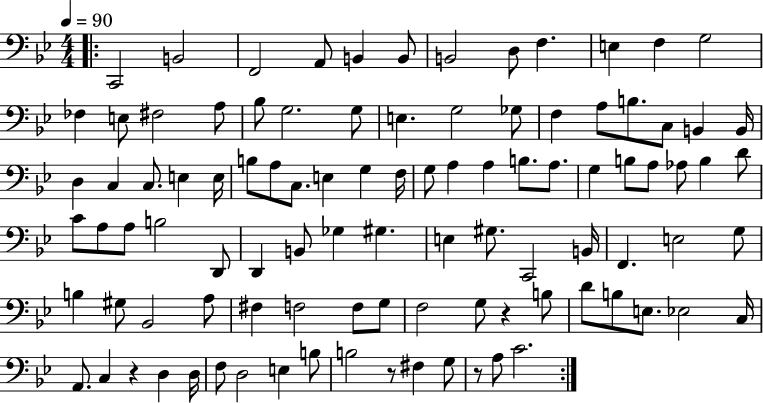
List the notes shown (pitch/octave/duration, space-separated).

C2/h B2/h F2/h A2/e B2/q B2/e B2/h D3/e F3/q. E3/q F3/q G3/h Fb3/q E3/e F#3/h A3/e Bb3/e G3/h. G3/e E3/q. G3/h Gb3/e F3/q A3/e B3/e. C3/e B2/q B2/s D3/q C3/q C3/e. E3/q E3/s B3/e A3/e C3/e. E3/q G3/q F3/s G3/e A3/q A3/q B3/e. A3/e. G3/q B3/e A3/e Ab3/e B3/q D4/e C4/e A3/e A3/e B3/h D2/e D2/q B2/e Gb3/q G#3/q. E3/q G#3/e. C2/h B2/s F2/q. E3/h G3/e B3/q G#3/e Bb2/h A3/e F#3/q F3/h F3/e G3/e F3/h G3/e R/q B3/e D4/e B3/e E3/e. Eb3/h C3/s A2/e. C3/q R/q D3/q D3/s F3/e D3/h E3/q B3/e B3/h R/e F#3/q G3/e R/e A3/e C4/h.